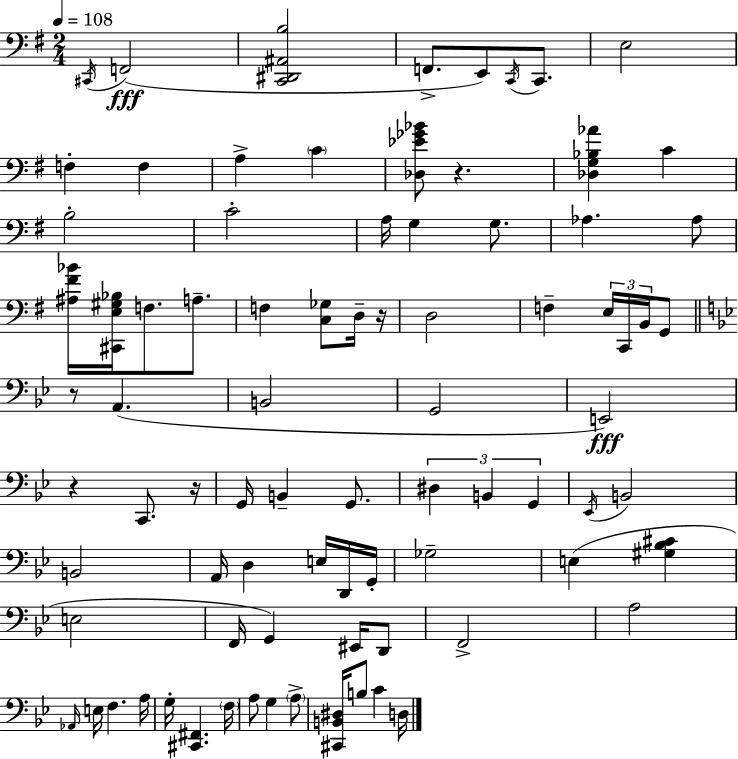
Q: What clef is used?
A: bass